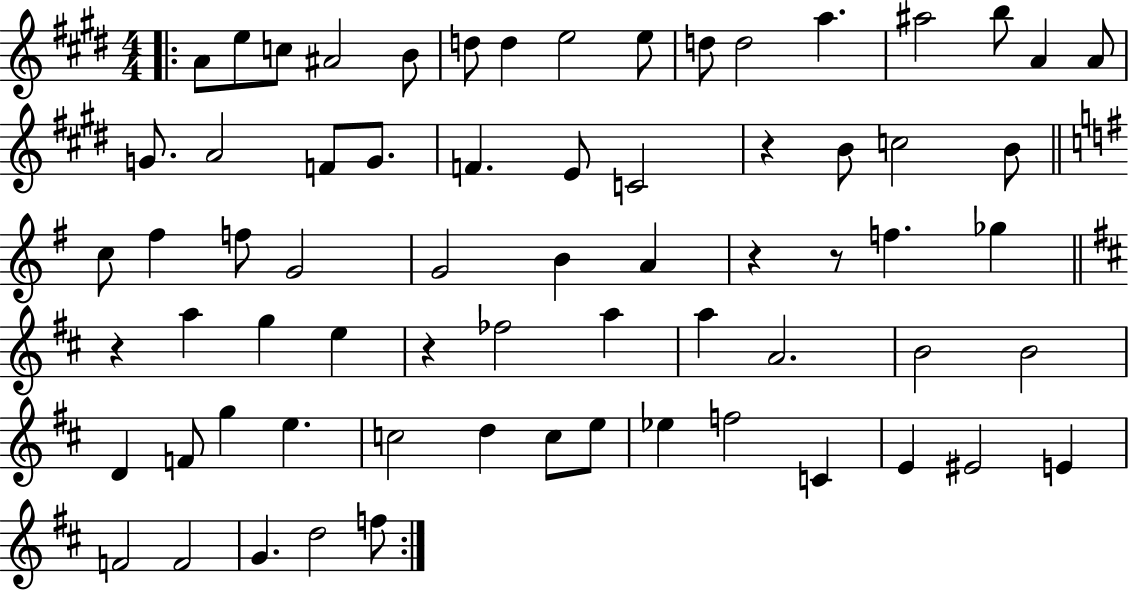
A4/e E5/e C5/e A#4/h B4/e D5/e D5/q E5/h E5/e D5/e D5/h A5/q. A#5/h B5/e A4/q A4/e G4/e. A4/h F4/e G4/e. F4/q. E4/e C4/h R/q B4/e C5/h B4/e C5/e F#5/q F5/e G4/h G4/h B4/q A4/q R/q R/e F5/q. Gb5/q R/q A5/q G5/q E5/q R/q Fb5/h A5/q A5/q A4/h. B4/h B4/h D4/q F4/e G5/q E5/q. C5/h D5/q C5/e E5/e Eb5/q F5/h C4/q E4/q E#4/h E4/q F4/h F4/h G4/q. D5/h F5/e